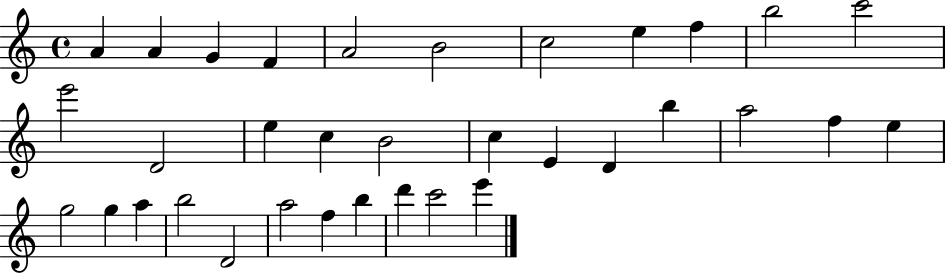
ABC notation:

X:1
T:
M:C
L:1/8
K:C
A2 A2 G2 F2 | A4 B4 | c4 e2 f2 | b4 c'4 |
e'4 D4 | e2 c2 B4 | c2 E2 D2 b2 | a4 f2 e2 |
g4 g2 a2 | b4 D4 | a4 f2 b2 | d'2 c'4 e'2 |]